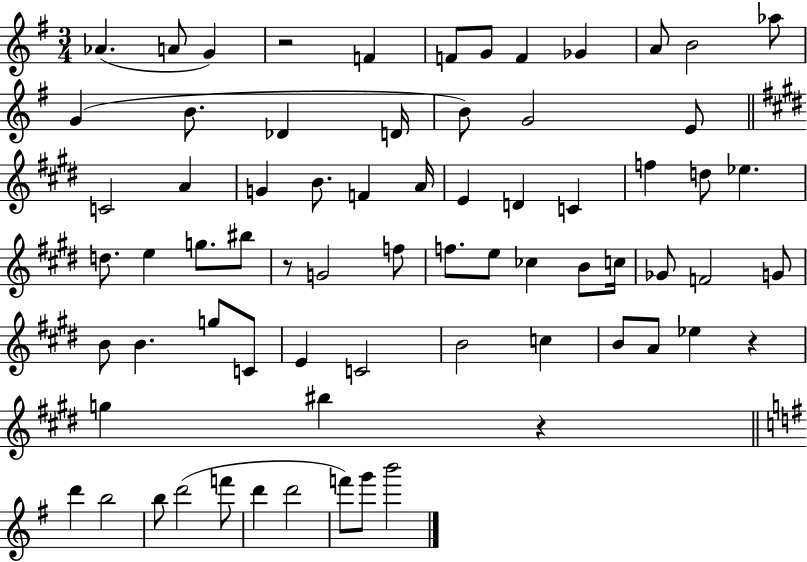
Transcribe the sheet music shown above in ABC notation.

X:1
T:
M:3/4
L:1/8
K:G
(_A3 =A G2) | z4 =F2 | =F G =F2 _G2 | A B4 _a |
(G2 B3/2 _D2 =D/2 | B) G4 E ||
K:E
=C4 A2 | =G2 B3/2 =F2 A/2 | E2 =D2 =C2 | =f2 =d _e3 |
=d3/2 e2 =g3/2 ^b | z =G4 =f | =f3/2 e _c2 B =c/2 | _G =F4 =G |
B B3 =g =C | E2 =C4 | B4 =c2 | B A _e2 z2 |
=g2 ^b2 z2 ||
K:G
d'2 b4 | b (d'4 =f' | d'2 d'4 | =f') g' b'4 |]